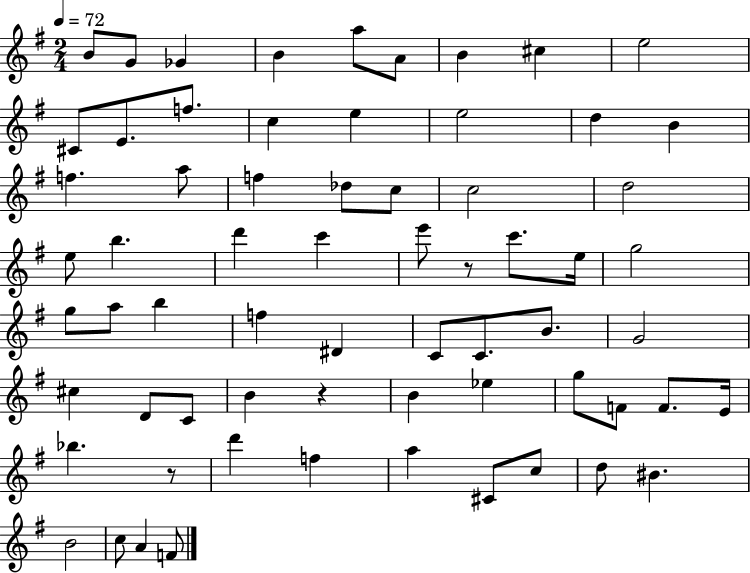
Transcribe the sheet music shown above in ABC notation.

X:1
T:
M:2/4
L:1/8
Q:1/4=72
K:G
B G _G2 | B2 a A | B2 ^c2 | e4 |
^C E3/2 =f3/2 | c2 e2 | e4 | d2 B2 |
=f3 a | =f2 _d c | c4 | d4 |
e b3 | d'2 c'2 | e' z c'3/2 e/2 | g4 |
g a b2 | =f2 ^D2 | C C3/2 B3/2 | G4 |
^c2 D =C | B2 z2 | B2 _e2 | g =F =F3/2 E/2 |
_b3 z | d'2 =f2 | a2 ^C =c | d ^B3 |
B4 | c A2 =F |]